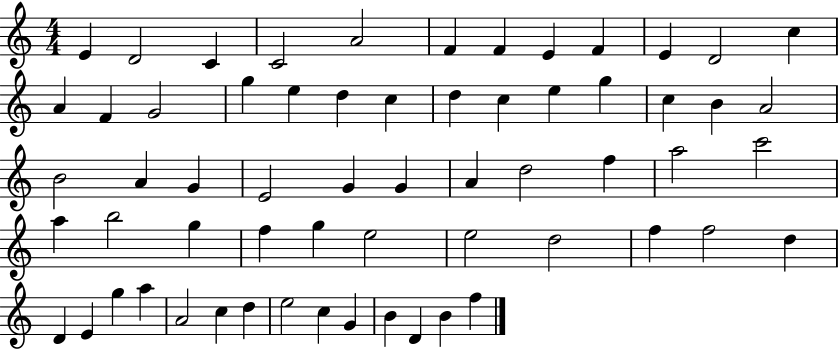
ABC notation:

X:1
T:
M:4/4
L:1/8
K:C
E2 D4 C2 | C4 A4 | F2 F2 E2 F2 | E2 D4 c2 |
A2 F2 G4 | g2 e2 d2 c2 | d2 c2 e2 g2 | c2 B2 A4 |
B4 A2 G2 | E4 G2 G2 | A2 d4 f2 | a4 c'4 |
a2 b4 g2 | f2 g2 e4 | e4 d4 | f2 f4 d2 |
D2 E2 g2 a2 | A4 c2 d2 | e4 c2 G2 | B2 D2 B2 f2 |]